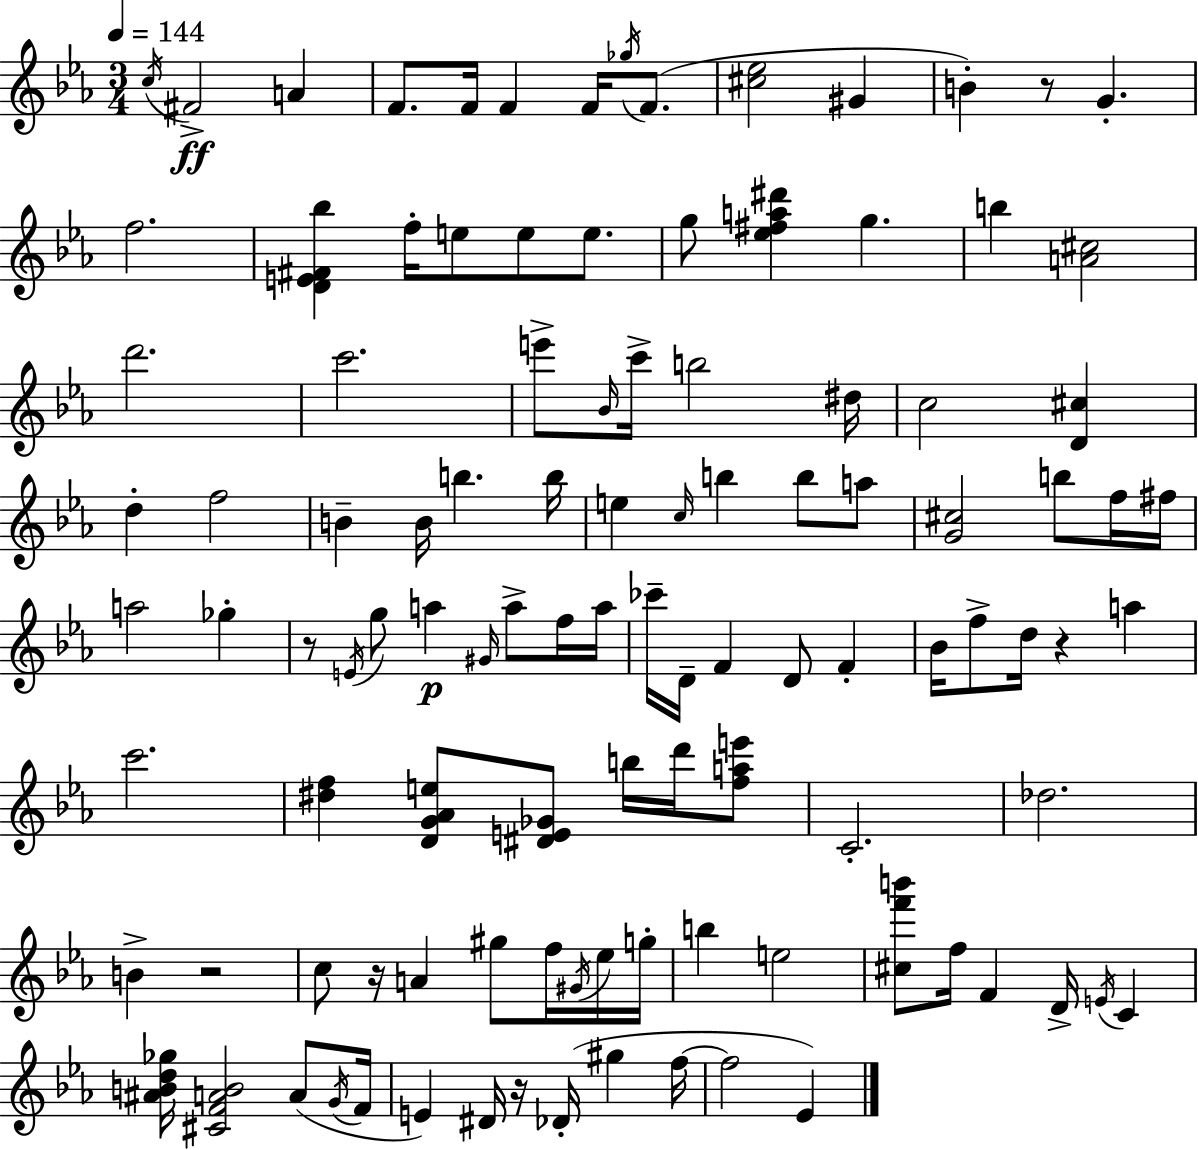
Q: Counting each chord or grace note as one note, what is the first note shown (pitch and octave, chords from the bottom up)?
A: C5